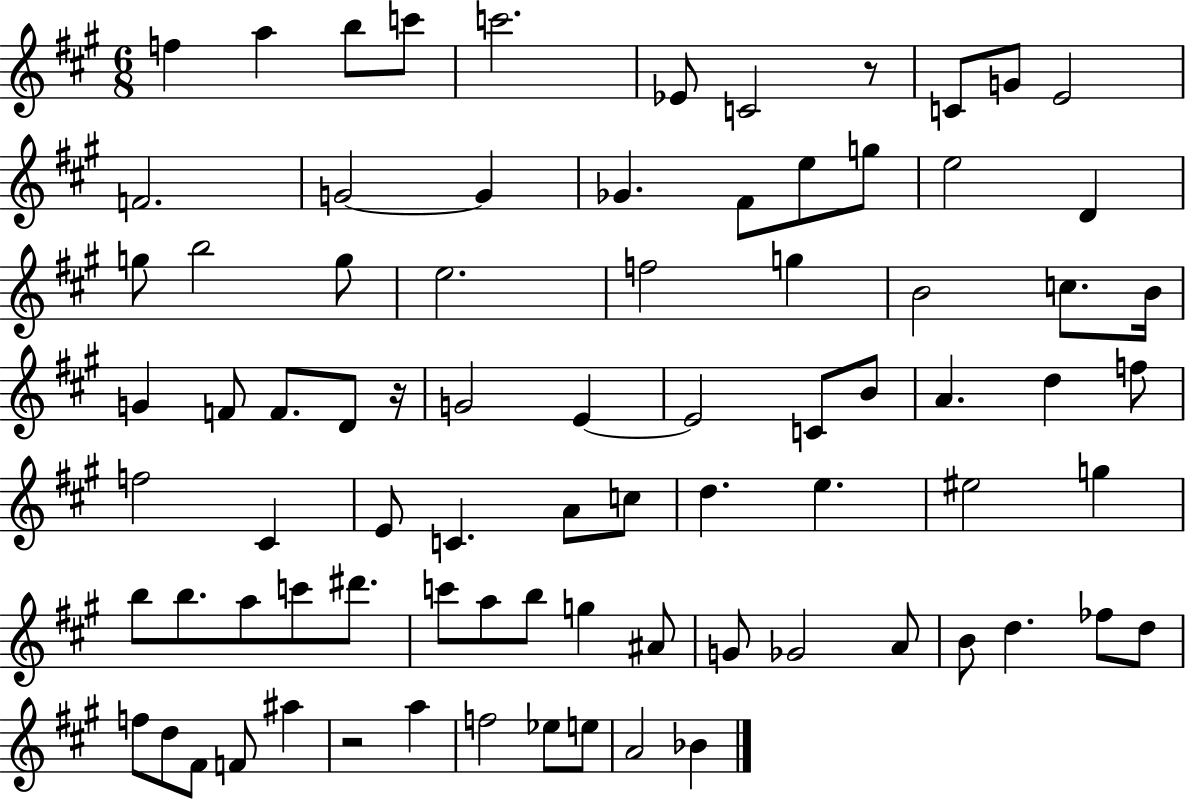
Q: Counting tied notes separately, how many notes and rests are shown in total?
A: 81